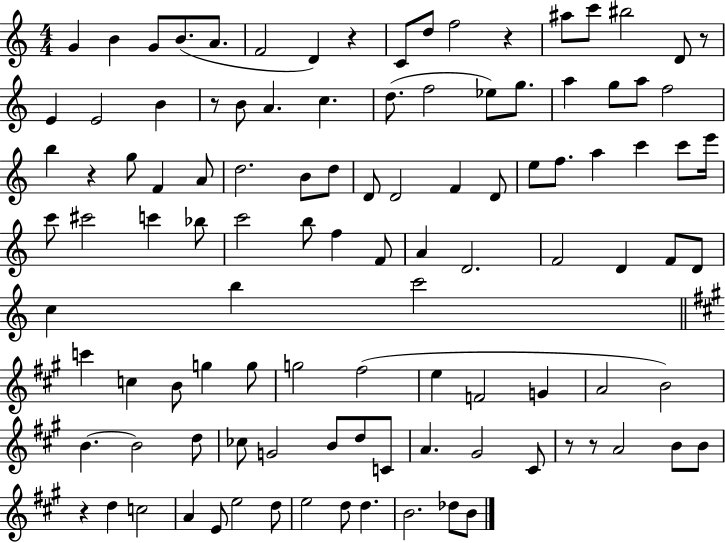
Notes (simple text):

G4/q B4/q G4/e B4/e. A4/e. F4/h D4/q R/q C4/e D5/e F5/h R/q A#5/e C6/e B#5/h D4/e R/e E4/q E4/h B4/q R/e B4/e A4/q. C5/q. D5/e. F5/h Eb5/e G5/e. A5/q G5/e A5/e F5/h B5/q R/q G5/e F4/q A4/e D5/h. B4/e D5/e D4/e D4/h F4/q D4/e E5/e F5/e. A5/q C6/q C6/e E6/s C6/e C#6/h C6/q Bb5/e C6/h B5/e F5/q F4/e A4/q D4/h. F4/h D4/q F4/e D4/e C5/q B5/q C6/h C6/q C5/q B4/e G5/q G5/e G5/h F#5/h E5/q F4/h G4/q A4/h B4/h B4/q. B4/h D5/e Cb5/e G4/h B4/e D5/e C4/e A4/q. G#4/h C#4/e R/e R/e A4/h B4/e B4/e R/q D5/q C5/h A4/q E4/e E5/h D5/e E5/h D5/e D5/q. B4/h. Db5/e B4/e